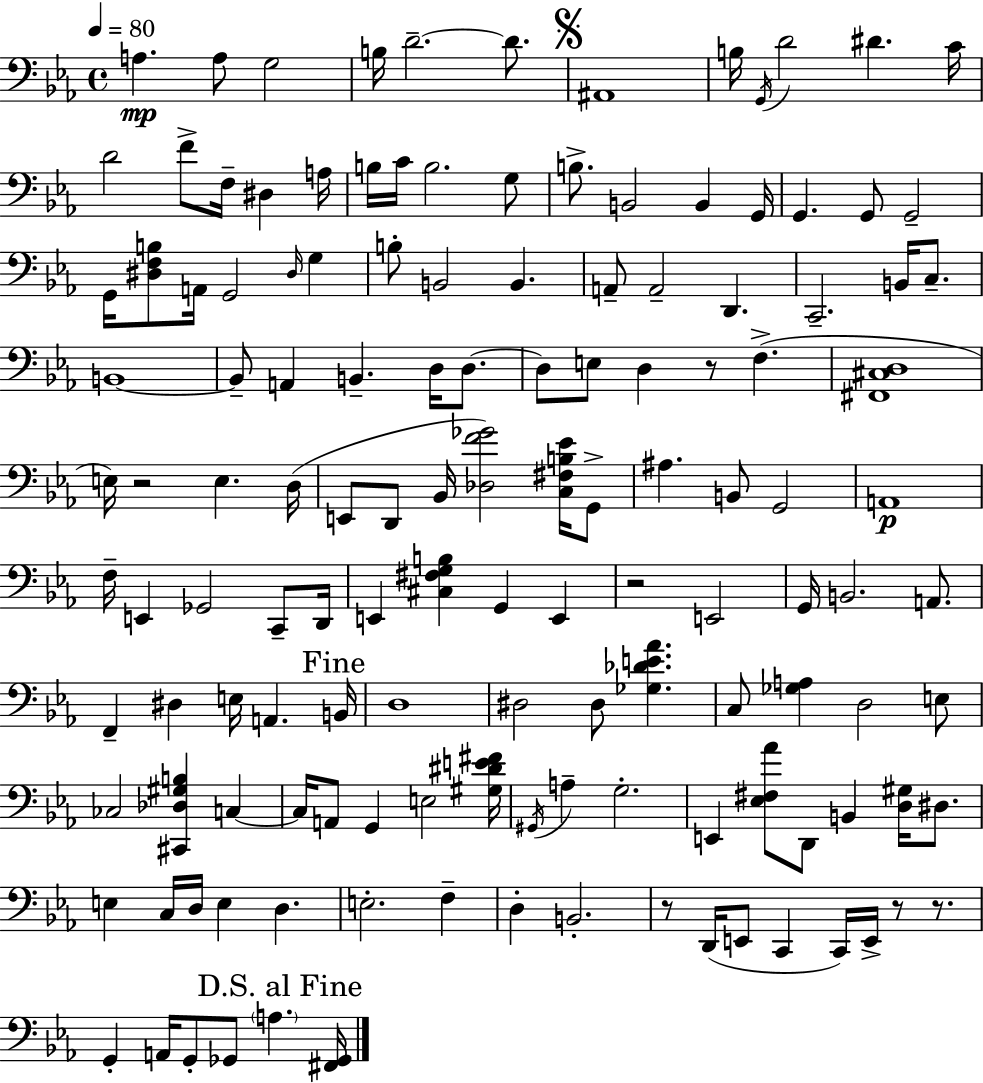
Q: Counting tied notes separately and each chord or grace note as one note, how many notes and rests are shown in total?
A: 136